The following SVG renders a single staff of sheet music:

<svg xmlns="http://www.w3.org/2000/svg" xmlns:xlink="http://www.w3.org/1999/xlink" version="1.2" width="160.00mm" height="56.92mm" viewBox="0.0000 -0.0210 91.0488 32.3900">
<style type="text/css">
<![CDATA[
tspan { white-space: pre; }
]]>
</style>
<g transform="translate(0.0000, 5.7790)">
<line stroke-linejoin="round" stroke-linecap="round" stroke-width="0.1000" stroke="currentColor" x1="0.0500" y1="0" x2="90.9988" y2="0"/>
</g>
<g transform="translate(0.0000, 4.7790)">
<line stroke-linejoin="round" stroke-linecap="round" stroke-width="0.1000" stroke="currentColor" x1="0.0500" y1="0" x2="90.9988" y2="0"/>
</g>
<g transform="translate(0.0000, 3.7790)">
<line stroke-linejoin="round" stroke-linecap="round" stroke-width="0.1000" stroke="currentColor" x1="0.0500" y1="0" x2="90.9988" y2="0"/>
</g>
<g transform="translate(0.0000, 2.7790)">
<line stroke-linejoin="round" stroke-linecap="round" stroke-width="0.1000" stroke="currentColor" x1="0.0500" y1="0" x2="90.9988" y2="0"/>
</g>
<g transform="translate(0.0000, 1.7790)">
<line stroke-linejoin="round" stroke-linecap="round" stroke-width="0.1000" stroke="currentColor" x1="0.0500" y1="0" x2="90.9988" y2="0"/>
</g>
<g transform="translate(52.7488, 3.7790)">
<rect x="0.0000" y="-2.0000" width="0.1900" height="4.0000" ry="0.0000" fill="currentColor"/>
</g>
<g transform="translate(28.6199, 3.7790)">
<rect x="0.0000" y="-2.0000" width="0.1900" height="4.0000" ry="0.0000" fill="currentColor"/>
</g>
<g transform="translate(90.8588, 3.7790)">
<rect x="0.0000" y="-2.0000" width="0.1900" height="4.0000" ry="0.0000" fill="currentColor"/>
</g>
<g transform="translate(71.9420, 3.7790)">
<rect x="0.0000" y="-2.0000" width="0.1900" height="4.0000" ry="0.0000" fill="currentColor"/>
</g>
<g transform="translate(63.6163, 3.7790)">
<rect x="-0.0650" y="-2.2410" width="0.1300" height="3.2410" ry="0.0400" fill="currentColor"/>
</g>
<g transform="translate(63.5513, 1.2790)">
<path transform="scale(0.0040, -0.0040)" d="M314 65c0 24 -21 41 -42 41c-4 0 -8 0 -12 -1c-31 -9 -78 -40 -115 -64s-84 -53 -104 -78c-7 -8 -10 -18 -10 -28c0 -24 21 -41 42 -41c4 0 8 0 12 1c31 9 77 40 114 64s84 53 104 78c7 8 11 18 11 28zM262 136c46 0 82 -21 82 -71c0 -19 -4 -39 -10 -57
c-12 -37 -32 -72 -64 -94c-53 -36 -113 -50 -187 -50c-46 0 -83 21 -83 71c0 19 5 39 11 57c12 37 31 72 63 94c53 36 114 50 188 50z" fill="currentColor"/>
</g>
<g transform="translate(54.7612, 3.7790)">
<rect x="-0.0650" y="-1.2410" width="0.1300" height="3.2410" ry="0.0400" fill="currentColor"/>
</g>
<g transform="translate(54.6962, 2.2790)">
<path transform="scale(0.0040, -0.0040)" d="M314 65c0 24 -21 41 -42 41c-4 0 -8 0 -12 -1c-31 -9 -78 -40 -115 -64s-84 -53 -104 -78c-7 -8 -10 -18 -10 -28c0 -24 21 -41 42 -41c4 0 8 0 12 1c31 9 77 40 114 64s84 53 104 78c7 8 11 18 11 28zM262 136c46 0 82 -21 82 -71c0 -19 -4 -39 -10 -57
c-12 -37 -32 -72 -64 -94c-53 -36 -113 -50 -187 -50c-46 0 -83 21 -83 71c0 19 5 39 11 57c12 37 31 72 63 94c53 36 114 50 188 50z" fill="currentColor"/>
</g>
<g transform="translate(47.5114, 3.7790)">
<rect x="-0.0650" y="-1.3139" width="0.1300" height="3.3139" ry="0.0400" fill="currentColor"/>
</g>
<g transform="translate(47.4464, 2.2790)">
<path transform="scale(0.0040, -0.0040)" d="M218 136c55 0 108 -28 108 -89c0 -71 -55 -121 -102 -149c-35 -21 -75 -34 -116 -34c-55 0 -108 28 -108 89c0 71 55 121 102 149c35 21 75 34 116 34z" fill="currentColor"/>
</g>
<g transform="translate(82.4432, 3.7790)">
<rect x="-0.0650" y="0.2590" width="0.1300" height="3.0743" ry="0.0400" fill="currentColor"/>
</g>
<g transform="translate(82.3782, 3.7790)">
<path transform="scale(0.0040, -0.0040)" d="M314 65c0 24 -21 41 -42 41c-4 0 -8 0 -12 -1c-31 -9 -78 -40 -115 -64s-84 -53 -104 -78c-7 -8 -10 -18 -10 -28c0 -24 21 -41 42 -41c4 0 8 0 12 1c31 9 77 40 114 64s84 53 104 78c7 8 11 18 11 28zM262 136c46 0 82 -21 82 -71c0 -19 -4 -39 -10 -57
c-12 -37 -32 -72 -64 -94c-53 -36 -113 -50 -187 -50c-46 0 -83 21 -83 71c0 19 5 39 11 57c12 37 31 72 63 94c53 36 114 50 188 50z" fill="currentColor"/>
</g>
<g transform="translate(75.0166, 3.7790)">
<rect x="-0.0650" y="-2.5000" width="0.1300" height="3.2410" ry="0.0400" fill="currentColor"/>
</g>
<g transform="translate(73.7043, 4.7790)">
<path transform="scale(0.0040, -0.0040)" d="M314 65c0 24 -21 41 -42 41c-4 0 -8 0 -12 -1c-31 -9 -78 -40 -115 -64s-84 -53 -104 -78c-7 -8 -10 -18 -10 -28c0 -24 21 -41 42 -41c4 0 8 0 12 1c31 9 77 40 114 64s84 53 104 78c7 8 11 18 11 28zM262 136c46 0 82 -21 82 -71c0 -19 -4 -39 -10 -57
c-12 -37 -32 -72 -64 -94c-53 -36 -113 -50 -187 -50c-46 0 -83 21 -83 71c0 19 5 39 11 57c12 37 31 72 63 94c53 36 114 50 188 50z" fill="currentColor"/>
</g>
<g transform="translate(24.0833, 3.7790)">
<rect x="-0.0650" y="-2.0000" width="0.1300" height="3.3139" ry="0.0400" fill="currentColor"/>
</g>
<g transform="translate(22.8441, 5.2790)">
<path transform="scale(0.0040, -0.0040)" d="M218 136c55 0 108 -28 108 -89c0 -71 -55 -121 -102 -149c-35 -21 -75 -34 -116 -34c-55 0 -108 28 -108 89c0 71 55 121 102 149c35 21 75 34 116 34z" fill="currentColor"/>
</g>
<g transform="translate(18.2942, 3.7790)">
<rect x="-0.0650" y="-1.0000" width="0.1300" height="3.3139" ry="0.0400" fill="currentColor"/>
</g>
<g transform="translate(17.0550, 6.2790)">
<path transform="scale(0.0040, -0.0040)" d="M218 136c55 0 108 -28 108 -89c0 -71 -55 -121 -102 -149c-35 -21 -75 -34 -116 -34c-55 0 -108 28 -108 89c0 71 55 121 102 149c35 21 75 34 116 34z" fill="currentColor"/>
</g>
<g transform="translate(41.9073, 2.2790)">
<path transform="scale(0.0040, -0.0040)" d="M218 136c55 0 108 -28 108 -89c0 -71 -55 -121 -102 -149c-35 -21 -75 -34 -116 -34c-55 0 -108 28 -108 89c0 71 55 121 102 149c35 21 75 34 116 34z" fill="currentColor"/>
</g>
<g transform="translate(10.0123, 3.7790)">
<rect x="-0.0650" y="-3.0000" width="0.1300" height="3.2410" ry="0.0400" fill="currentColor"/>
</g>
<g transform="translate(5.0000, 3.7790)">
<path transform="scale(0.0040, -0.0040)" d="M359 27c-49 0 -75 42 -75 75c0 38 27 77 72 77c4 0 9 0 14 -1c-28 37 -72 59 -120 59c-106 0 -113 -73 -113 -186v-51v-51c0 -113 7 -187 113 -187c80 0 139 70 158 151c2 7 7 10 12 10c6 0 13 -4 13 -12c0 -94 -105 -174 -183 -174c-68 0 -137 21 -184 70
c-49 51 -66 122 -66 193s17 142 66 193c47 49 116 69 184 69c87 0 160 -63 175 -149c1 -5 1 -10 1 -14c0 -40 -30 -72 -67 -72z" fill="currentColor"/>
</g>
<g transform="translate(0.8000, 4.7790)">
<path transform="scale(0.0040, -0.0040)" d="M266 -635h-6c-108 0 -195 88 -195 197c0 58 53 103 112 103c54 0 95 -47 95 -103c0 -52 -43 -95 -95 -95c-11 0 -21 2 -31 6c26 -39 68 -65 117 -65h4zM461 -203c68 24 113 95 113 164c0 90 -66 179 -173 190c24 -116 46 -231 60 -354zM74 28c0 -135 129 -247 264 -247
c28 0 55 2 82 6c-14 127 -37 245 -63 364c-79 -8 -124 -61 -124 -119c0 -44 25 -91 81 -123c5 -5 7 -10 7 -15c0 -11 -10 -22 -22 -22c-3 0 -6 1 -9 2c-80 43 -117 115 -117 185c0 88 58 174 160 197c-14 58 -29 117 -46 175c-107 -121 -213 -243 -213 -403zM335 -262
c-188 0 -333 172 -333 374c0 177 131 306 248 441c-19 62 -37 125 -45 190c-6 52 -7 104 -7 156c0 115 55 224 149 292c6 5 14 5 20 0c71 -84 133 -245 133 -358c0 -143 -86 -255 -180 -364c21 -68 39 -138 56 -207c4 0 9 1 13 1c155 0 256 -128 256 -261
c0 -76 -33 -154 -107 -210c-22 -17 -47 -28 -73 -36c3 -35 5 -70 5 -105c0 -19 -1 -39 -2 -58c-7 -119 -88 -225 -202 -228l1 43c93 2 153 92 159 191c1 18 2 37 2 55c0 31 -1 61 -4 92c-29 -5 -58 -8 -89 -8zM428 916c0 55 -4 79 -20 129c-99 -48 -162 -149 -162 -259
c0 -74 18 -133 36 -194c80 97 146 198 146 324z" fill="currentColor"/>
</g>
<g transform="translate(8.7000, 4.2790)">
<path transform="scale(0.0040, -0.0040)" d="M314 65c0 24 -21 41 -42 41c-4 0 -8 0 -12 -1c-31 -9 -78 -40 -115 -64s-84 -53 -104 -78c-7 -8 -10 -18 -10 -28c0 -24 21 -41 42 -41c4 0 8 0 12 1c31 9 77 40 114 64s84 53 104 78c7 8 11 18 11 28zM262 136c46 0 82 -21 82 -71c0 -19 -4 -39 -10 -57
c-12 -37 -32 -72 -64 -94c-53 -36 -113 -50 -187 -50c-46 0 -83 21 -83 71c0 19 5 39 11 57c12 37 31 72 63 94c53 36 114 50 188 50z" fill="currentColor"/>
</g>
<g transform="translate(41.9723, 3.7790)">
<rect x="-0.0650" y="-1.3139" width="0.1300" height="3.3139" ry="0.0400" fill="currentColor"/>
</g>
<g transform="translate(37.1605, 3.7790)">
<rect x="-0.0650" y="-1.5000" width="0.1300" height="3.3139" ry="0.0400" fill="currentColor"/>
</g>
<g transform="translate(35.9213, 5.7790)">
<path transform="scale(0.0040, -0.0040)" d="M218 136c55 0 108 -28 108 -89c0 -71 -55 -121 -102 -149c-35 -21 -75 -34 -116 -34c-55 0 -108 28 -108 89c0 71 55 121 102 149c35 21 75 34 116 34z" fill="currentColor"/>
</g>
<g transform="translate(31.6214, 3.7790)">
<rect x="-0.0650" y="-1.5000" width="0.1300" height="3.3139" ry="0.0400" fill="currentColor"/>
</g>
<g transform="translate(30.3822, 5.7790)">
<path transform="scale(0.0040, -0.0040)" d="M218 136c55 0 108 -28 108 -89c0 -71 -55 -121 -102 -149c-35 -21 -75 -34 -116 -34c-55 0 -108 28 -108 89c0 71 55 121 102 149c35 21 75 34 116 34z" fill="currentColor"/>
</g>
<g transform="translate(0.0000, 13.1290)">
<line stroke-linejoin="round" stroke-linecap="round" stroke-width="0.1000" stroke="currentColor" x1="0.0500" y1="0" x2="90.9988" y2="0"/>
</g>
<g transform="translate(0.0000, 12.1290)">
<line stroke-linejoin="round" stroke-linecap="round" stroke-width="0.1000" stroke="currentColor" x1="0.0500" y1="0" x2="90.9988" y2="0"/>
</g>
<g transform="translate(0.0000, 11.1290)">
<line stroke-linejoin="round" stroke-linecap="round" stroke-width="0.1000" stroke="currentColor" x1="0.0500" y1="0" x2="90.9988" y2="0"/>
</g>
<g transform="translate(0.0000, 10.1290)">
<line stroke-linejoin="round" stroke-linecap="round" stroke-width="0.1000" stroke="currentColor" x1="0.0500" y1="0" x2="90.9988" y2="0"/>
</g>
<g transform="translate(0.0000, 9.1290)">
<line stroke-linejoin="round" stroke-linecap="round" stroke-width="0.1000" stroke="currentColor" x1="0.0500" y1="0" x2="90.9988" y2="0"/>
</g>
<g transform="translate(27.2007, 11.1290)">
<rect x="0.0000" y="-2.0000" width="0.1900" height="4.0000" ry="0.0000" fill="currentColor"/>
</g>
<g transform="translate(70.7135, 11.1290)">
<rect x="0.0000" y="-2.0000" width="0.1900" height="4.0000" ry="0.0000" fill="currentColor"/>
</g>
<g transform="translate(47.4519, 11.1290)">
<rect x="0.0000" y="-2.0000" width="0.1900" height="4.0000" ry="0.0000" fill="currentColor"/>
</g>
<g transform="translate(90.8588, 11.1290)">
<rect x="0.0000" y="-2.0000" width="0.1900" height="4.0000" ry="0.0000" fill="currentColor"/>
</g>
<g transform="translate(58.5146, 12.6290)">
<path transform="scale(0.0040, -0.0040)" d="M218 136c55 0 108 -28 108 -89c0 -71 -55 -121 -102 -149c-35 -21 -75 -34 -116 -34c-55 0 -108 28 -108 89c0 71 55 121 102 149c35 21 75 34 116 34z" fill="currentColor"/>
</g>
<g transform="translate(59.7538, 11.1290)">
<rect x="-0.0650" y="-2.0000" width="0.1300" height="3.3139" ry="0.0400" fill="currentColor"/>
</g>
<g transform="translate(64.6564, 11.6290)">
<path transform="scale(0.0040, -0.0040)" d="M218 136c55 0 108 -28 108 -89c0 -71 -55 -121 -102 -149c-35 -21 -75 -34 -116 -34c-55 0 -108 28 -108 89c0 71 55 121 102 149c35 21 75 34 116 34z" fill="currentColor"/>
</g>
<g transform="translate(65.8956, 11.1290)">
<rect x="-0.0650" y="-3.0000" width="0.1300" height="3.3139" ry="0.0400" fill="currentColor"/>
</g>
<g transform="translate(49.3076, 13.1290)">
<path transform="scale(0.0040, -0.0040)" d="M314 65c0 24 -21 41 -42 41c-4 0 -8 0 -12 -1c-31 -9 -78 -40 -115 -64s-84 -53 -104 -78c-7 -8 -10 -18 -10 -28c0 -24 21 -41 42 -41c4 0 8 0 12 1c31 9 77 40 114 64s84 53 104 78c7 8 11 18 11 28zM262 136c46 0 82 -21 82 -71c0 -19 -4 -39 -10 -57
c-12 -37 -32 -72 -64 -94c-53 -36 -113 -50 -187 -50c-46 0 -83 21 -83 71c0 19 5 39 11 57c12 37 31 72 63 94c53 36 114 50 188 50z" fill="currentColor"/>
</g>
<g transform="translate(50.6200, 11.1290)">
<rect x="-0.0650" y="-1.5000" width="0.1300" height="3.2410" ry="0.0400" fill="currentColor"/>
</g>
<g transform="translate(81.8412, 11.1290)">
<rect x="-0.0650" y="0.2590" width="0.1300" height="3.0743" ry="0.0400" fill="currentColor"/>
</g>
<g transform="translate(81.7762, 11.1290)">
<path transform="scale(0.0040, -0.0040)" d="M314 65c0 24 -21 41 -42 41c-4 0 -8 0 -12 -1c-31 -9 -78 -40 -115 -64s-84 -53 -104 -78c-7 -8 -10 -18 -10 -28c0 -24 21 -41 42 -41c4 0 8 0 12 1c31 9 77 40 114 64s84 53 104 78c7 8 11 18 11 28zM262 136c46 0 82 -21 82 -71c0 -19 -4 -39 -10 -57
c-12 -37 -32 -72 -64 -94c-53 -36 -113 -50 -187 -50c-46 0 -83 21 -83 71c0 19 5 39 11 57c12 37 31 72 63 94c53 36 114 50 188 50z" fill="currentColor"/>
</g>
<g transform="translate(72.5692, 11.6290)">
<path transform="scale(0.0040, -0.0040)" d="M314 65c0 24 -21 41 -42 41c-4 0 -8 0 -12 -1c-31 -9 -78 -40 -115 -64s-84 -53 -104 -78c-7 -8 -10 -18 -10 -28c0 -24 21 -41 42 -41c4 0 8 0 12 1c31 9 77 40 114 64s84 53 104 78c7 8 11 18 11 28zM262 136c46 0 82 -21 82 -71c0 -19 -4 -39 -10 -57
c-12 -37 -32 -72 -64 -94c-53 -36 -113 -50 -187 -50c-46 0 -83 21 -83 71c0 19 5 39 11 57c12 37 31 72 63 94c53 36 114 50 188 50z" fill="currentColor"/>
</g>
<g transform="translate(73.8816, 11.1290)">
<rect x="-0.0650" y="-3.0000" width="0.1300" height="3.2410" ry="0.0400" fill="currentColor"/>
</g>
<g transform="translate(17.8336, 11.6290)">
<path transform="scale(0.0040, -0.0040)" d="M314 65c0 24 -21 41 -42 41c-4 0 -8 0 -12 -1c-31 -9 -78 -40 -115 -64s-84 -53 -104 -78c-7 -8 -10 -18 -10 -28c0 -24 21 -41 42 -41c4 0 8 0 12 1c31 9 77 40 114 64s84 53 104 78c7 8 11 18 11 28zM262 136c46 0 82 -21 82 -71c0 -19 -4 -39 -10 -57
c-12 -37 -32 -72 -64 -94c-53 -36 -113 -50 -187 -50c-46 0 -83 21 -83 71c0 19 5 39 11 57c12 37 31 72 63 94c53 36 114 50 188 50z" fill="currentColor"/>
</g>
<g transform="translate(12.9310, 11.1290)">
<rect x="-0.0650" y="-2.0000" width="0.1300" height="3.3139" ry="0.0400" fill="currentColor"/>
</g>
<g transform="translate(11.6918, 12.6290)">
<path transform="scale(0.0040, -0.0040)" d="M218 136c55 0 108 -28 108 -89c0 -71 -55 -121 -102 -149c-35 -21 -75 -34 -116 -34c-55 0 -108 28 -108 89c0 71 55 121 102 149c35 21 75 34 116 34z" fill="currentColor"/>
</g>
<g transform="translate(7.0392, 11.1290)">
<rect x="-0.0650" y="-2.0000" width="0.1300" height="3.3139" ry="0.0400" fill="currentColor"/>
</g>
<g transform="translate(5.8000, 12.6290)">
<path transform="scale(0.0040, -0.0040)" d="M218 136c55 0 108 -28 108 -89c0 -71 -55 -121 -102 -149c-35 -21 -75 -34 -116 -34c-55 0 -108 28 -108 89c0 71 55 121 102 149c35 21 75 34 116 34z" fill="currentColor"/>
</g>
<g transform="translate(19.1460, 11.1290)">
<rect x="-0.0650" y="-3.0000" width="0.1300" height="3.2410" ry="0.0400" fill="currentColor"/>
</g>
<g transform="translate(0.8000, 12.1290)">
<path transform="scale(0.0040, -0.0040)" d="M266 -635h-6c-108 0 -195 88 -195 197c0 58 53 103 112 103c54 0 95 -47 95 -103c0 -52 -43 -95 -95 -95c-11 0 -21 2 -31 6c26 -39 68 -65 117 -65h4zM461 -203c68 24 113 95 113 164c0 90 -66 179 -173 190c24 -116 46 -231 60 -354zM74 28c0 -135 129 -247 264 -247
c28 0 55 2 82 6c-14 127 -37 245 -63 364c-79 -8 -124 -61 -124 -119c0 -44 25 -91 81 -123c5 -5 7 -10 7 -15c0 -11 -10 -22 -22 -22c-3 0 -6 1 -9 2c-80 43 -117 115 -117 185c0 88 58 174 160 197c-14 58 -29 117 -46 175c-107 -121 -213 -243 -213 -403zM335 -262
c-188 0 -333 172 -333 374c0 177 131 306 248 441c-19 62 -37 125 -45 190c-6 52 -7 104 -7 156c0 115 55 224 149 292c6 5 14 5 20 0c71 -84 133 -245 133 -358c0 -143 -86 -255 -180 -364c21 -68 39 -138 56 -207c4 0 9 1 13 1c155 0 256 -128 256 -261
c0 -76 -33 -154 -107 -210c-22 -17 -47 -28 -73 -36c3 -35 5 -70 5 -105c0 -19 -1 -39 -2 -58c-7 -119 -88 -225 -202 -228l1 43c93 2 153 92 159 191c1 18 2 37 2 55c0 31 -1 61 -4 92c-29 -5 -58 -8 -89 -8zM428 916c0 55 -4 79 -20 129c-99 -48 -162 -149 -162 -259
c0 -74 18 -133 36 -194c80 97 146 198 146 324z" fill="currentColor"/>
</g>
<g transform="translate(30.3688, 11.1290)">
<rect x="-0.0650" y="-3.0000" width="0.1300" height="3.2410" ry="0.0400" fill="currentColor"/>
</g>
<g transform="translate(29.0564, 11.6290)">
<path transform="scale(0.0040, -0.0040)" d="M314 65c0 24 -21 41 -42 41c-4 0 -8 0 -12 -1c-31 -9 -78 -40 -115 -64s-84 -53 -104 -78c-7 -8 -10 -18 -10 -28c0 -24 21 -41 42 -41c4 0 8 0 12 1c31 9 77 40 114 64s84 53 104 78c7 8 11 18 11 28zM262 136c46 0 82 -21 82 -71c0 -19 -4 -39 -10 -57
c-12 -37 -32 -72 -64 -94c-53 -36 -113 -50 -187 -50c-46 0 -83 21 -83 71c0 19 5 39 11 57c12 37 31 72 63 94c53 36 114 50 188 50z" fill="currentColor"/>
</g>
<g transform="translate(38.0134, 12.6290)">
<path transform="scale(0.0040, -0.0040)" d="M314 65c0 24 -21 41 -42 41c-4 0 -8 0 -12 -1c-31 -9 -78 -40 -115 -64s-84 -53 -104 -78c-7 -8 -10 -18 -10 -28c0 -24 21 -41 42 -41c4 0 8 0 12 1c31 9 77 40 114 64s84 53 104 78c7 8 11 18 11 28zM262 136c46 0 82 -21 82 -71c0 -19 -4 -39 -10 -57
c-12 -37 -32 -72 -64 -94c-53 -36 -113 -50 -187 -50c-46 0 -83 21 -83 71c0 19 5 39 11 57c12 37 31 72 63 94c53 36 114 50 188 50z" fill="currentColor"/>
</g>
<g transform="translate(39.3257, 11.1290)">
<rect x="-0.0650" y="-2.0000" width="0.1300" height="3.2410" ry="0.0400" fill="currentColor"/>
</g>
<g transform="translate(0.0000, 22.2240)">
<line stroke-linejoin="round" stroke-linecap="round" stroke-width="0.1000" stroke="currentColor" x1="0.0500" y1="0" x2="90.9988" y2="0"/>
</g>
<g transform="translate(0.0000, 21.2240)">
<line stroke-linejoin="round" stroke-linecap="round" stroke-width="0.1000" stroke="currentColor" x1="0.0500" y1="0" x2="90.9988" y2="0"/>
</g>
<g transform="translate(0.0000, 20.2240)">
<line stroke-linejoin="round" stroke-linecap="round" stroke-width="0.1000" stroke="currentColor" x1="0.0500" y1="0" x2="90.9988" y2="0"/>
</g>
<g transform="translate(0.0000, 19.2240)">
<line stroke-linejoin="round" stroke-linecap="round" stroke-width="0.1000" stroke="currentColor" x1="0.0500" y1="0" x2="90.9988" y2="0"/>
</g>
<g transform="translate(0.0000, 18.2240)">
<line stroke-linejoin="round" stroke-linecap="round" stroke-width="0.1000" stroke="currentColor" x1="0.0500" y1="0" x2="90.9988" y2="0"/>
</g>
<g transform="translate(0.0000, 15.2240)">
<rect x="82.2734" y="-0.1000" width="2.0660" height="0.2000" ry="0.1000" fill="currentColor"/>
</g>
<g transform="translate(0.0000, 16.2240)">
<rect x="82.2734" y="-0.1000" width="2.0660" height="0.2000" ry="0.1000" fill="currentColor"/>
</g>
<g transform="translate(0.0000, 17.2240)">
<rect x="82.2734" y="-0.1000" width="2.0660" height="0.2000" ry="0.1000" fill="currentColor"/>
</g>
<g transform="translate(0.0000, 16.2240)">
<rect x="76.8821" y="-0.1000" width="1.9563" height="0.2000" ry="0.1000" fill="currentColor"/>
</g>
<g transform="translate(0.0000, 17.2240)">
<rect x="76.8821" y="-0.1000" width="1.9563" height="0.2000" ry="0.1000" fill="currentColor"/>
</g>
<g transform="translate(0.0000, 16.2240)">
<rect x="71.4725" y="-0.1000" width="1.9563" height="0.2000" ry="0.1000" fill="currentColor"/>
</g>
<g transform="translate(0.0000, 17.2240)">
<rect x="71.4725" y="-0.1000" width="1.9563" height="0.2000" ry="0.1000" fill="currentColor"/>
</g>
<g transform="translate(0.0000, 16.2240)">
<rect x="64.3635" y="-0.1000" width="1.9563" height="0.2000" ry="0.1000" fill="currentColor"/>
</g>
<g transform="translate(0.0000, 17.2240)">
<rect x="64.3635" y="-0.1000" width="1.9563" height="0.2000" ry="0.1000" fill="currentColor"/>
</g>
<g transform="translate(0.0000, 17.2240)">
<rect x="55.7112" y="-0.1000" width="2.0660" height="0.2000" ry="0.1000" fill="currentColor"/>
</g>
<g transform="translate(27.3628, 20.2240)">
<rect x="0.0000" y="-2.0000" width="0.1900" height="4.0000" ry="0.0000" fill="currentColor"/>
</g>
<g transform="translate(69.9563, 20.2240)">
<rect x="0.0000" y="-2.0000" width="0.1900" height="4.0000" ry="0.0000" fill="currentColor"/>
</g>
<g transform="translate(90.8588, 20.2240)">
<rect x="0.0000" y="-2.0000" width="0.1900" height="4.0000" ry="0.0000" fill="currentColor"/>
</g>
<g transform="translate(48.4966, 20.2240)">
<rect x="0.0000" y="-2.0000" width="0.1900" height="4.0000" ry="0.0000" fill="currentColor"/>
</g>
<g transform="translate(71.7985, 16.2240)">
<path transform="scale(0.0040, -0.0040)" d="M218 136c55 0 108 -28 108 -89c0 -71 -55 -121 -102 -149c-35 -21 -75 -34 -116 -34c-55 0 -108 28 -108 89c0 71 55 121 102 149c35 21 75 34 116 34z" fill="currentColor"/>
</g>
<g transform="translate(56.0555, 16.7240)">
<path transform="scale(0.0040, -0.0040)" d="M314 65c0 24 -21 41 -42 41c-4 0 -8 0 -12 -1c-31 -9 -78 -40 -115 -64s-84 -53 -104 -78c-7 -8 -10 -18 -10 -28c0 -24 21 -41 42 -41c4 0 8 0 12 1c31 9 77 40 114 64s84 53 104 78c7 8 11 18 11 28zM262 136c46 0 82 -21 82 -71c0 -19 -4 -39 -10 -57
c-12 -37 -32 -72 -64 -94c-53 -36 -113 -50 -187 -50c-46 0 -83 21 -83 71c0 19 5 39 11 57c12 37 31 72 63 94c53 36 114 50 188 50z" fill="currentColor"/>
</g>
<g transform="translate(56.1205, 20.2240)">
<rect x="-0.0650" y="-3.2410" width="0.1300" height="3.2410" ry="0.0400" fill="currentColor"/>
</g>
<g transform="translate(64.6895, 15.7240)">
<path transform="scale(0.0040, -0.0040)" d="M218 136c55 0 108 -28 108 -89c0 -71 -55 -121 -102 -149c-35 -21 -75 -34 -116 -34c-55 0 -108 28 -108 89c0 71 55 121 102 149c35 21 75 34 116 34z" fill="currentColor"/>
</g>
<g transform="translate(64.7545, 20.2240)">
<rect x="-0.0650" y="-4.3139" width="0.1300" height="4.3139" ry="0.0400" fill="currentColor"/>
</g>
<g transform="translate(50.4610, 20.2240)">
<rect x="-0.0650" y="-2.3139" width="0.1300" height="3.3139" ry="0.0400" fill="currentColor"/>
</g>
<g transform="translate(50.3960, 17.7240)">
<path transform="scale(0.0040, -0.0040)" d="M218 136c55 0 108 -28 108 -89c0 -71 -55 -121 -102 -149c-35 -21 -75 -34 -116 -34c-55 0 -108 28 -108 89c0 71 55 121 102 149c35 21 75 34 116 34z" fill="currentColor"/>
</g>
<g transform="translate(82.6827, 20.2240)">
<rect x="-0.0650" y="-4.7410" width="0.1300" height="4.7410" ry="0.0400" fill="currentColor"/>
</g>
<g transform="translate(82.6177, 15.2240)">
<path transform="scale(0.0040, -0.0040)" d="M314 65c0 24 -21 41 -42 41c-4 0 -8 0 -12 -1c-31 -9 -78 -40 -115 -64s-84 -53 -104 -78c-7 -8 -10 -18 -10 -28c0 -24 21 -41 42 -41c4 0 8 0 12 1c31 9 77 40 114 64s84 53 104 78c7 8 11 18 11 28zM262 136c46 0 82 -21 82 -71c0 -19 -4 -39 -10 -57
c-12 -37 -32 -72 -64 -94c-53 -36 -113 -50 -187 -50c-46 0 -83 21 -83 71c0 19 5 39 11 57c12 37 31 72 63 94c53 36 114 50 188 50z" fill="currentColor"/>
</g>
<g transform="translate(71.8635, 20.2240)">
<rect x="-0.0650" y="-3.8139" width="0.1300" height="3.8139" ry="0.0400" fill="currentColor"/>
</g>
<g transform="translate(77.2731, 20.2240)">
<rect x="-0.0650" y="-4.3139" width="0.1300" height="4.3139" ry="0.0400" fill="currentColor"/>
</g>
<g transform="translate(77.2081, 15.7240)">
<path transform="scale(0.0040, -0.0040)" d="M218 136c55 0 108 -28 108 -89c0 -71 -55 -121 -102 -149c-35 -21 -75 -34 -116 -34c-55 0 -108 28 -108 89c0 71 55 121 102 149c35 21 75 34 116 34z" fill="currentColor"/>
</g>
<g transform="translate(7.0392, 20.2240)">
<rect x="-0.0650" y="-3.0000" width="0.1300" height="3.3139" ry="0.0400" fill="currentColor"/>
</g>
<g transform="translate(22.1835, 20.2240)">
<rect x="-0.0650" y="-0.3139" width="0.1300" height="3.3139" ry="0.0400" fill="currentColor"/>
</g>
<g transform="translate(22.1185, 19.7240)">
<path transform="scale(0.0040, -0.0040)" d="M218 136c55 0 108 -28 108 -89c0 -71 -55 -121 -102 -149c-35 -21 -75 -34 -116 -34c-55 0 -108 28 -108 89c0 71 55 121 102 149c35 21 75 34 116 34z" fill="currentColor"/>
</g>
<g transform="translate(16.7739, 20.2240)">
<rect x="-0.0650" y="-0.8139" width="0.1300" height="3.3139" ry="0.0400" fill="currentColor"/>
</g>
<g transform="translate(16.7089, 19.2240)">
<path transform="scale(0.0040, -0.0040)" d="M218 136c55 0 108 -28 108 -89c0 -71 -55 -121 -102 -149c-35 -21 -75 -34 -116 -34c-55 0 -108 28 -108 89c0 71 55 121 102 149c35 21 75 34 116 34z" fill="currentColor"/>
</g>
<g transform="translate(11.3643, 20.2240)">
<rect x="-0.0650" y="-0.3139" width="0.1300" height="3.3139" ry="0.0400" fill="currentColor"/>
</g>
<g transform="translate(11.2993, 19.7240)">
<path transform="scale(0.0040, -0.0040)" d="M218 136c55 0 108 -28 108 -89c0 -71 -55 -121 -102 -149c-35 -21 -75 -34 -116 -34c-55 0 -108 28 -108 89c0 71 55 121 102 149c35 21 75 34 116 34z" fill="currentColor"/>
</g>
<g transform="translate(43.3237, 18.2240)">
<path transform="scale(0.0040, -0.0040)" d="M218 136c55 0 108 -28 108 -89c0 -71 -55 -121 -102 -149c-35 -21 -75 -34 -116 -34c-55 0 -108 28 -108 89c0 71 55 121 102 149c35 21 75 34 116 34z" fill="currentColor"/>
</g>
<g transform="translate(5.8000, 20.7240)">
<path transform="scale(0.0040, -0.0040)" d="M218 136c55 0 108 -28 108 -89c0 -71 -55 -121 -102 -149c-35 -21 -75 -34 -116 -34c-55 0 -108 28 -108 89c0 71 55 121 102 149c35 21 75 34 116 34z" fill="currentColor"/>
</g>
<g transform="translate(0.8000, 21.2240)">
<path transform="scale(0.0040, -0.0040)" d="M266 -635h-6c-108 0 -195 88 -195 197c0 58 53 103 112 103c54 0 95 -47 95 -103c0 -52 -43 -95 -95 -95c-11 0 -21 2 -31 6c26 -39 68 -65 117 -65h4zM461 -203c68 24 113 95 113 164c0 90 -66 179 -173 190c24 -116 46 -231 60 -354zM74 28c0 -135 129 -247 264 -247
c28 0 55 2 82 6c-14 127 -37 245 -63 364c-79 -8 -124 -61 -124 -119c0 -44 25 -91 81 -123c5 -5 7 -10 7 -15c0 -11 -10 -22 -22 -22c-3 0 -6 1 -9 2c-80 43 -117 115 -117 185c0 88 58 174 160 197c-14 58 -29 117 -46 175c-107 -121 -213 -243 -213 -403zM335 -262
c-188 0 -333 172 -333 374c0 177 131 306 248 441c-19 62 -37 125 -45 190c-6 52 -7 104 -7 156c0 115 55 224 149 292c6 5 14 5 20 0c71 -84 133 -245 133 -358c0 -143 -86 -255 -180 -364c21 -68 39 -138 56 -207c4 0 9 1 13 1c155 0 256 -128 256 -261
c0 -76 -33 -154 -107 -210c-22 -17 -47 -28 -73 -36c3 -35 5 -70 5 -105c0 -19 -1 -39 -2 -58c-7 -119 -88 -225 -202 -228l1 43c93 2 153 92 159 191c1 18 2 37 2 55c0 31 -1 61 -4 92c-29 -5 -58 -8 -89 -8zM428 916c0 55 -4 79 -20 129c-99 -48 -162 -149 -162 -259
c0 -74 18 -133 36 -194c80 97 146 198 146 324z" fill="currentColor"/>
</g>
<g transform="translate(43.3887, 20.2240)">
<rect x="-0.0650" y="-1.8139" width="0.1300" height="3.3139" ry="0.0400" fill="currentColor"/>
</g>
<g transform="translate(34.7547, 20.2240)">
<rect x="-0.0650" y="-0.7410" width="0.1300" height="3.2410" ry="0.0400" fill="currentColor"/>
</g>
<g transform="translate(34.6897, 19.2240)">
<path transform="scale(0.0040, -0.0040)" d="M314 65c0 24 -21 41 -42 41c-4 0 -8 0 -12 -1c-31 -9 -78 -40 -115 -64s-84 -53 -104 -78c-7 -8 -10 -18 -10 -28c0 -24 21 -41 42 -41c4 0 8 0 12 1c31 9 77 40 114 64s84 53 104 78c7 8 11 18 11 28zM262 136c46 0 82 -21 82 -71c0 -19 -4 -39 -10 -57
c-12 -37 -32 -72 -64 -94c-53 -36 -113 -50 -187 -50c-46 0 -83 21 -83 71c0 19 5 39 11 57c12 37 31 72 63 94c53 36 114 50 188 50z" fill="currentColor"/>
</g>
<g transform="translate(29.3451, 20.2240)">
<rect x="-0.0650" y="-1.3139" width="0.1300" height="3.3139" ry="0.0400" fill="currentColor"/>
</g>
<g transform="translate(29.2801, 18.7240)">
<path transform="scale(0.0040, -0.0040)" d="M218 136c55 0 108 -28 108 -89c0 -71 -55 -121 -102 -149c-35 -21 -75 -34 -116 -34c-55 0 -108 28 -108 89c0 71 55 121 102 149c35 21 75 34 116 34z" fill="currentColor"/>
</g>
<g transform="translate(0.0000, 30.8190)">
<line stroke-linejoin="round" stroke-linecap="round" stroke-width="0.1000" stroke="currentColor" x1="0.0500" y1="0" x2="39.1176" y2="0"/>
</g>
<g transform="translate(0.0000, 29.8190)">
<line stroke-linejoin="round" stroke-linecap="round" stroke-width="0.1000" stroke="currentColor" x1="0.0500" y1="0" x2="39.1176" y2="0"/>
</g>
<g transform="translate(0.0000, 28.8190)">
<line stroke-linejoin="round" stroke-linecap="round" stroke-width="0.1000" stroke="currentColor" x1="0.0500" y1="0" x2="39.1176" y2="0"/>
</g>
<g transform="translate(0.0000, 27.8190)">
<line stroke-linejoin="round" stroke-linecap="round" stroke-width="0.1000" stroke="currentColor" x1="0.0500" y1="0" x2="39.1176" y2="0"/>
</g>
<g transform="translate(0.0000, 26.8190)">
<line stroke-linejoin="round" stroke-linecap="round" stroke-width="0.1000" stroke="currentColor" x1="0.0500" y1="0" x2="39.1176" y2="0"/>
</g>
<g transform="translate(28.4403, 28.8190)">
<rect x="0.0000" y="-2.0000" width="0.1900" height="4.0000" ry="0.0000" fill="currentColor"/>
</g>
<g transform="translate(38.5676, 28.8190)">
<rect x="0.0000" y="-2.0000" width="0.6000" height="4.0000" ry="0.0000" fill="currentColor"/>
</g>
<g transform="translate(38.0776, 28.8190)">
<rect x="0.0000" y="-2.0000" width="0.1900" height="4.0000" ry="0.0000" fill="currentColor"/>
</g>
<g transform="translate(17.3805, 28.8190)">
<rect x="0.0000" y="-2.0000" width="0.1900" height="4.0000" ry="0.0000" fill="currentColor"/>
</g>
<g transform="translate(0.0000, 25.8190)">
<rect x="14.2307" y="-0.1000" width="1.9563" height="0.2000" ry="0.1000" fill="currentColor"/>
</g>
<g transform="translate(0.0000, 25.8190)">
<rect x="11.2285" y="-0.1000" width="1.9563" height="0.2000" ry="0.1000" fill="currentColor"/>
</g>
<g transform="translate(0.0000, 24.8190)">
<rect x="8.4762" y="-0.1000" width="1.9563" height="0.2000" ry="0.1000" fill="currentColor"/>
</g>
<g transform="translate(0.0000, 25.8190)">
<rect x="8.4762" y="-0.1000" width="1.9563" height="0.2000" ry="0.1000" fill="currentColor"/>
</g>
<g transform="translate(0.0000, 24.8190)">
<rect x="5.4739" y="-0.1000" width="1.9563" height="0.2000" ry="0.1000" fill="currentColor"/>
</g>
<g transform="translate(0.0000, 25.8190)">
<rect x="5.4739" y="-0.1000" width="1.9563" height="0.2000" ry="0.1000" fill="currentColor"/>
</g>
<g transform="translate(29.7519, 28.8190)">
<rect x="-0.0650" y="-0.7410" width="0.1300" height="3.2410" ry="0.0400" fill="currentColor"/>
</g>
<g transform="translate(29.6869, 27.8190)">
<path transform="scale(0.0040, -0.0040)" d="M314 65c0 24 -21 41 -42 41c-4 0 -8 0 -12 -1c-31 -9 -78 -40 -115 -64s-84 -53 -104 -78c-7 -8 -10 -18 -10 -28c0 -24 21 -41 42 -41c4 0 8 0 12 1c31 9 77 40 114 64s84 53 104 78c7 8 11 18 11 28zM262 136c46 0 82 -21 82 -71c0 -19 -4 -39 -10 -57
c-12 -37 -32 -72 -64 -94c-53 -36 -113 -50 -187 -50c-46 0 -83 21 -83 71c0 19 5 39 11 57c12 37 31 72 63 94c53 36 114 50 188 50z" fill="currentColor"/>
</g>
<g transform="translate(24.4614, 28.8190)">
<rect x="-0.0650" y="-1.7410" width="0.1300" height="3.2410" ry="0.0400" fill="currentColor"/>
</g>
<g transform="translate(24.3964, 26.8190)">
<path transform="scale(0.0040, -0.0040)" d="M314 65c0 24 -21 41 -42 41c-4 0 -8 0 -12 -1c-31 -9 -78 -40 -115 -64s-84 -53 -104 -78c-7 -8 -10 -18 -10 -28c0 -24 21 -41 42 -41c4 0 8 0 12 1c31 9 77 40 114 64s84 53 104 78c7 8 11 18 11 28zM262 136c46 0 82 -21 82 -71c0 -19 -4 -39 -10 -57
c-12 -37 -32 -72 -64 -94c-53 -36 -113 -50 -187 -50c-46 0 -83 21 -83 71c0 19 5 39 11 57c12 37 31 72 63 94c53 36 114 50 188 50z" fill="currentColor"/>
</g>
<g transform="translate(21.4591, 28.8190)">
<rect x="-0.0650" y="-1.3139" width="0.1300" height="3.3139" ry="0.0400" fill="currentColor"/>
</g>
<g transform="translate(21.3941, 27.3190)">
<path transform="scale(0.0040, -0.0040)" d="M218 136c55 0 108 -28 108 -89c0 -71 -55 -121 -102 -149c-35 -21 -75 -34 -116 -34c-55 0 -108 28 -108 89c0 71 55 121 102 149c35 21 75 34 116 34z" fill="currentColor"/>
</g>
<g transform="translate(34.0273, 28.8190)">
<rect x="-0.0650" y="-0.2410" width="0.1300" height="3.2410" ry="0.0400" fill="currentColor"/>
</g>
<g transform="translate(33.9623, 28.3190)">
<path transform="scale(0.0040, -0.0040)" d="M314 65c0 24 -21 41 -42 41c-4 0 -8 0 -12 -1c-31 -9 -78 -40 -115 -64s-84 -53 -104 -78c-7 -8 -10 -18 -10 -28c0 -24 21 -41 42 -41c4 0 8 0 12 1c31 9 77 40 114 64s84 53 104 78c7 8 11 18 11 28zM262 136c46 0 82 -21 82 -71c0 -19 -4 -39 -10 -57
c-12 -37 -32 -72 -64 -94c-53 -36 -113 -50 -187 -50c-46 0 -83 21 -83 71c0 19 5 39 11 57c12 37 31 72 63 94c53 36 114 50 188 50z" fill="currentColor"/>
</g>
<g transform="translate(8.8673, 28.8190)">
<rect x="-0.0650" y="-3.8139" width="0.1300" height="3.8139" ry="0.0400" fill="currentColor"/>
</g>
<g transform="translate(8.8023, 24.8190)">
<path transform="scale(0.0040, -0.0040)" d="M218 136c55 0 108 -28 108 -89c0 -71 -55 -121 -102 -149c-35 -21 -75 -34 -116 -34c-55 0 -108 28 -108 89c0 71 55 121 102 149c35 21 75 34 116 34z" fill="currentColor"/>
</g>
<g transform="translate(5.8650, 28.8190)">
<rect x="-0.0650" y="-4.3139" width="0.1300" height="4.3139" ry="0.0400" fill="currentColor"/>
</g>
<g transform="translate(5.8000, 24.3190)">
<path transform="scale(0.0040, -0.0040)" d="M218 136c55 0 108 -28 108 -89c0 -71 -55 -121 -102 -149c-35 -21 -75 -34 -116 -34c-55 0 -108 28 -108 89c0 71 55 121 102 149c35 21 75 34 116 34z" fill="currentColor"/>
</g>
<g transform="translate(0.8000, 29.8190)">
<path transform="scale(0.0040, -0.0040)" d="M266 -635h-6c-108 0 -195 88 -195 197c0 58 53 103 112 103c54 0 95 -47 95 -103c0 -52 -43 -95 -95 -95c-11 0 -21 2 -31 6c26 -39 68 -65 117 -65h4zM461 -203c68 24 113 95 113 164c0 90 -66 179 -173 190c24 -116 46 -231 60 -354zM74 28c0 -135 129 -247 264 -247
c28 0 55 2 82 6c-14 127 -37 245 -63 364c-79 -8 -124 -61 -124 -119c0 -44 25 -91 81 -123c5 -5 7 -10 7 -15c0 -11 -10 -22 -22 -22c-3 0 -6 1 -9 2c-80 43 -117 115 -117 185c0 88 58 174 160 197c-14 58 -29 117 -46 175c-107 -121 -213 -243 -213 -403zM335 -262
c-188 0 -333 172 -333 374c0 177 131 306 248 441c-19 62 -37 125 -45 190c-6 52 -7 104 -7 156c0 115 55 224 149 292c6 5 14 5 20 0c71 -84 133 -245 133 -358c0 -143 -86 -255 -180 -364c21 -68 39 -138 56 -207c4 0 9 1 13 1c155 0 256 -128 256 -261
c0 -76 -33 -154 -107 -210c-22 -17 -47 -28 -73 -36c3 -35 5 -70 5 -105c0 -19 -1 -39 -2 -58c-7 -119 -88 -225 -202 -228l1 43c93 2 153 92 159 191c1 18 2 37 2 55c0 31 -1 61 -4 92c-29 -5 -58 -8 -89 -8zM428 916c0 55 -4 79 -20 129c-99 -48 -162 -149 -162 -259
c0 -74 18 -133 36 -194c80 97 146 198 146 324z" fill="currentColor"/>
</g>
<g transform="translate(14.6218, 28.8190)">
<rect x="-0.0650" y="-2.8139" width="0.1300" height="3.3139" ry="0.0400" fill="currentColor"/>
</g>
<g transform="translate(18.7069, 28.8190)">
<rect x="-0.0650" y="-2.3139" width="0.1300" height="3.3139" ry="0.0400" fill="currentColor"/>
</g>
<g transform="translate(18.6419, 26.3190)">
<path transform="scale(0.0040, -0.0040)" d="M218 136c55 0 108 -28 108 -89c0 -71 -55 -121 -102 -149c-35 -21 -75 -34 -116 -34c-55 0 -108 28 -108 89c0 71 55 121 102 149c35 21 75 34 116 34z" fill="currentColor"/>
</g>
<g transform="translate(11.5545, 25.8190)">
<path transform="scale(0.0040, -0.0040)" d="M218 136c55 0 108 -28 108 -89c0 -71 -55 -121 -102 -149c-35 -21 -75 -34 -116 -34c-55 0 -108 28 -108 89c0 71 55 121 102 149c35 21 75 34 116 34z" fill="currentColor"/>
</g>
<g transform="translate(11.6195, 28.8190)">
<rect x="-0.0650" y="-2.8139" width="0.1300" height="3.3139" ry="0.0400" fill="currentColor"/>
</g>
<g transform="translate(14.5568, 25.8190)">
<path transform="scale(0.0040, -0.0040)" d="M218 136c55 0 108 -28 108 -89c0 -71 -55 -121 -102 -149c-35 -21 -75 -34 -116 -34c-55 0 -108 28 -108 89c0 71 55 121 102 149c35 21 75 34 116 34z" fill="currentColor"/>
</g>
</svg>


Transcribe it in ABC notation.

X:1
T:
M:C
L:1/8
K:C
A4 D2 F2 | E2 E2 e2 e2 | e4 g4 | G4 B4 |
F2 F2 A4 | A4 F4 | E4 F2 A2 | A4 B4 |
A2 c2 d2 c2 | e2 d4 f2 | g2 b4 d'2 | c'2 d'2 e'4 |
d'2 c'2 a2 a2 | g2 e2 f4 | d4 c4 |]